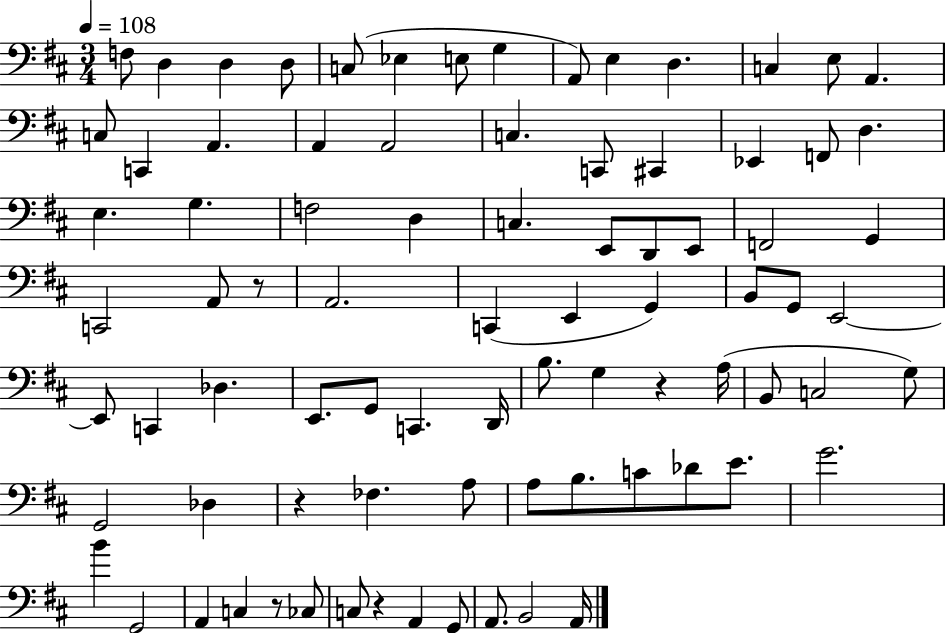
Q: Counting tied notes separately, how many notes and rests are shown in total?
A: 83